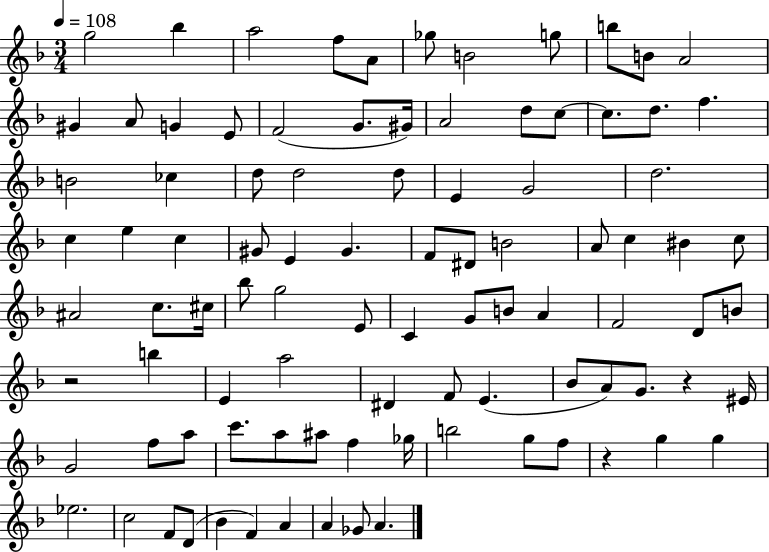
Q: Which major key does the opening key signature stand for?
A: F major